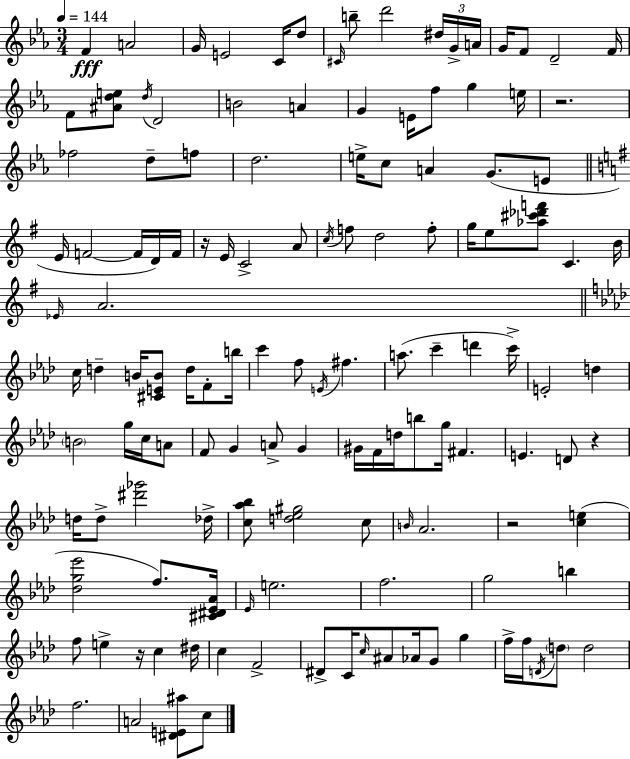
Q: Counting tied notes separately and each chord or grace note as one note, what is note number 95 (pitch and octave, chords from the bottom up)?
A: C5